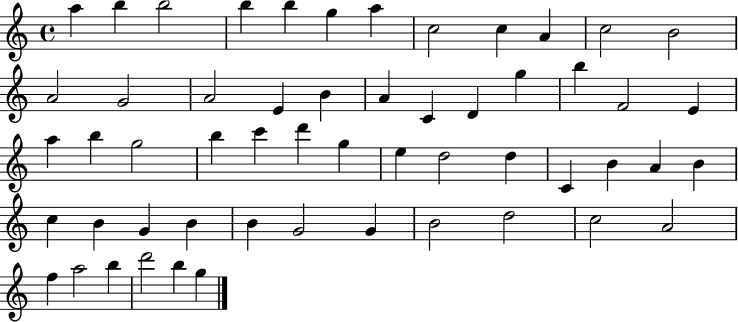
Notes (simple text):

A5/q B5/q B5/h B5/q B5/q G5/q A5/q C5/h C5/q A4/q C5/h B4/h A4/h G4/h A4/h E4/q B4/q A4/q C4/q D4/q G5/q B5/q F4/h E4/q A5/q B5/q G5/h B5/q C6/q D6/q G5/q E5/q D5/h D5/q C4/q B4/q A4/q B4/q C5/q B4/q G4/q B4/q B4/q G4/h G4/q B4/h D5/h C5/h A4/h F5/q A5/h B5/q D6/h B5/q G5/q